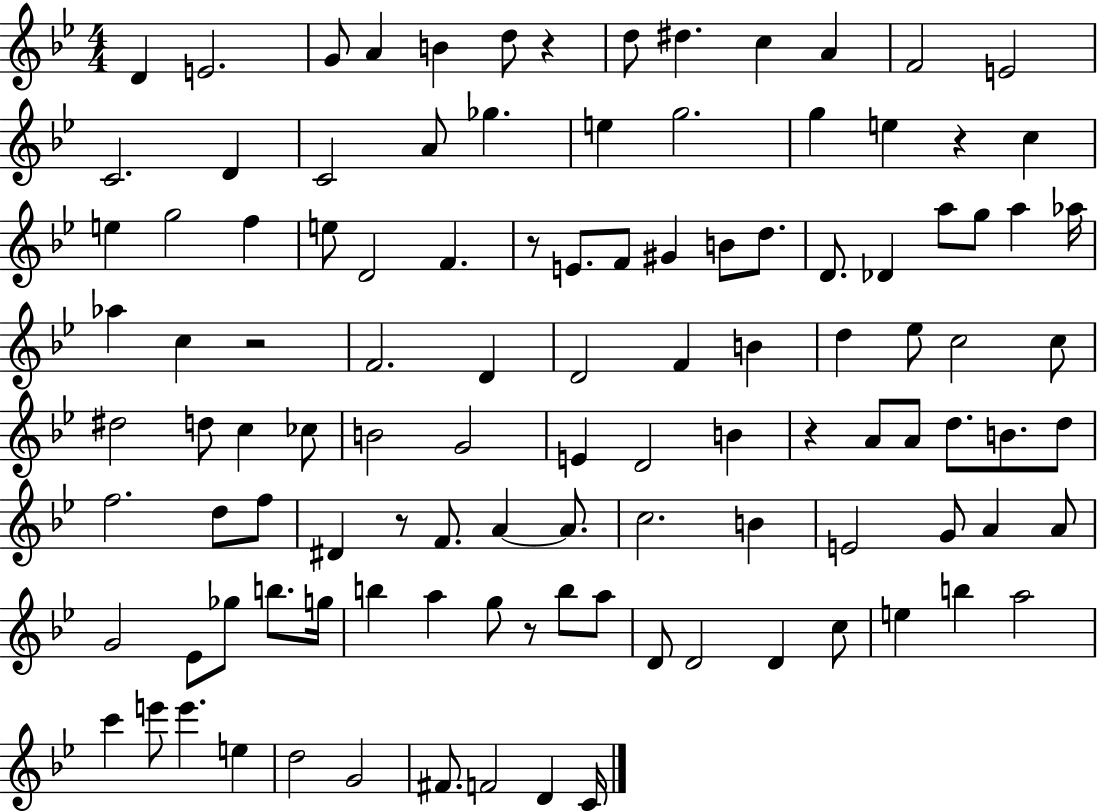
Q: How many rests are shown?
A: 7